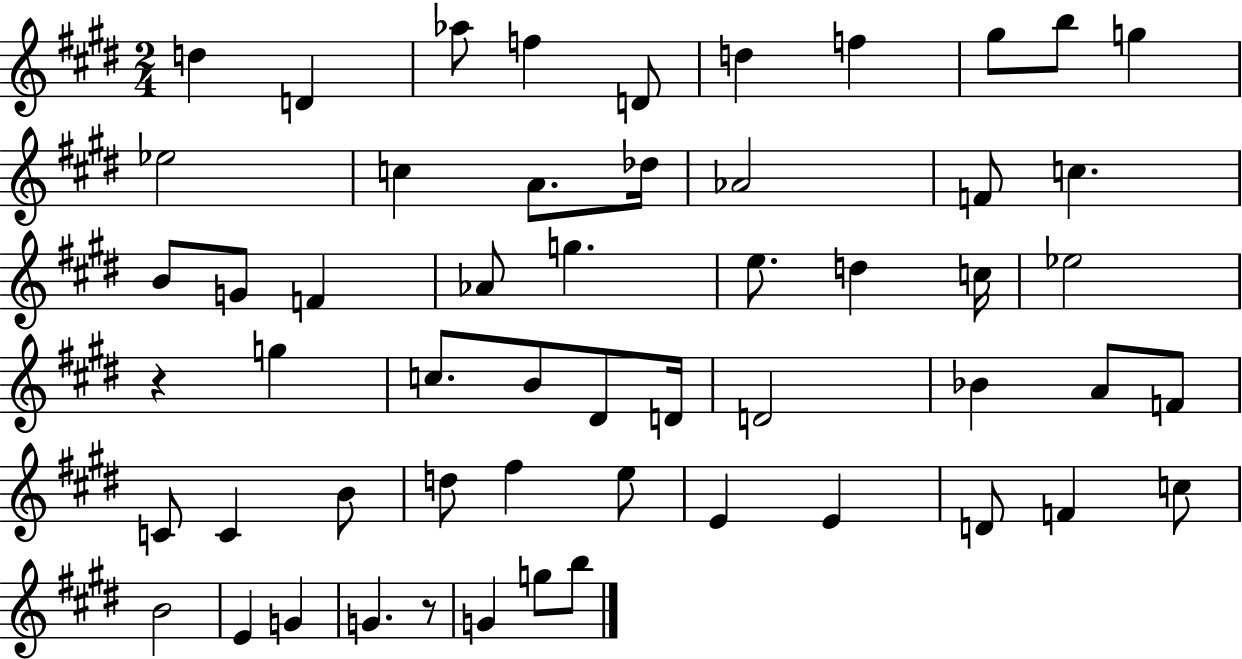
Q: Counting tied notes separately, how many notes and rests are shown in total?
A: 55